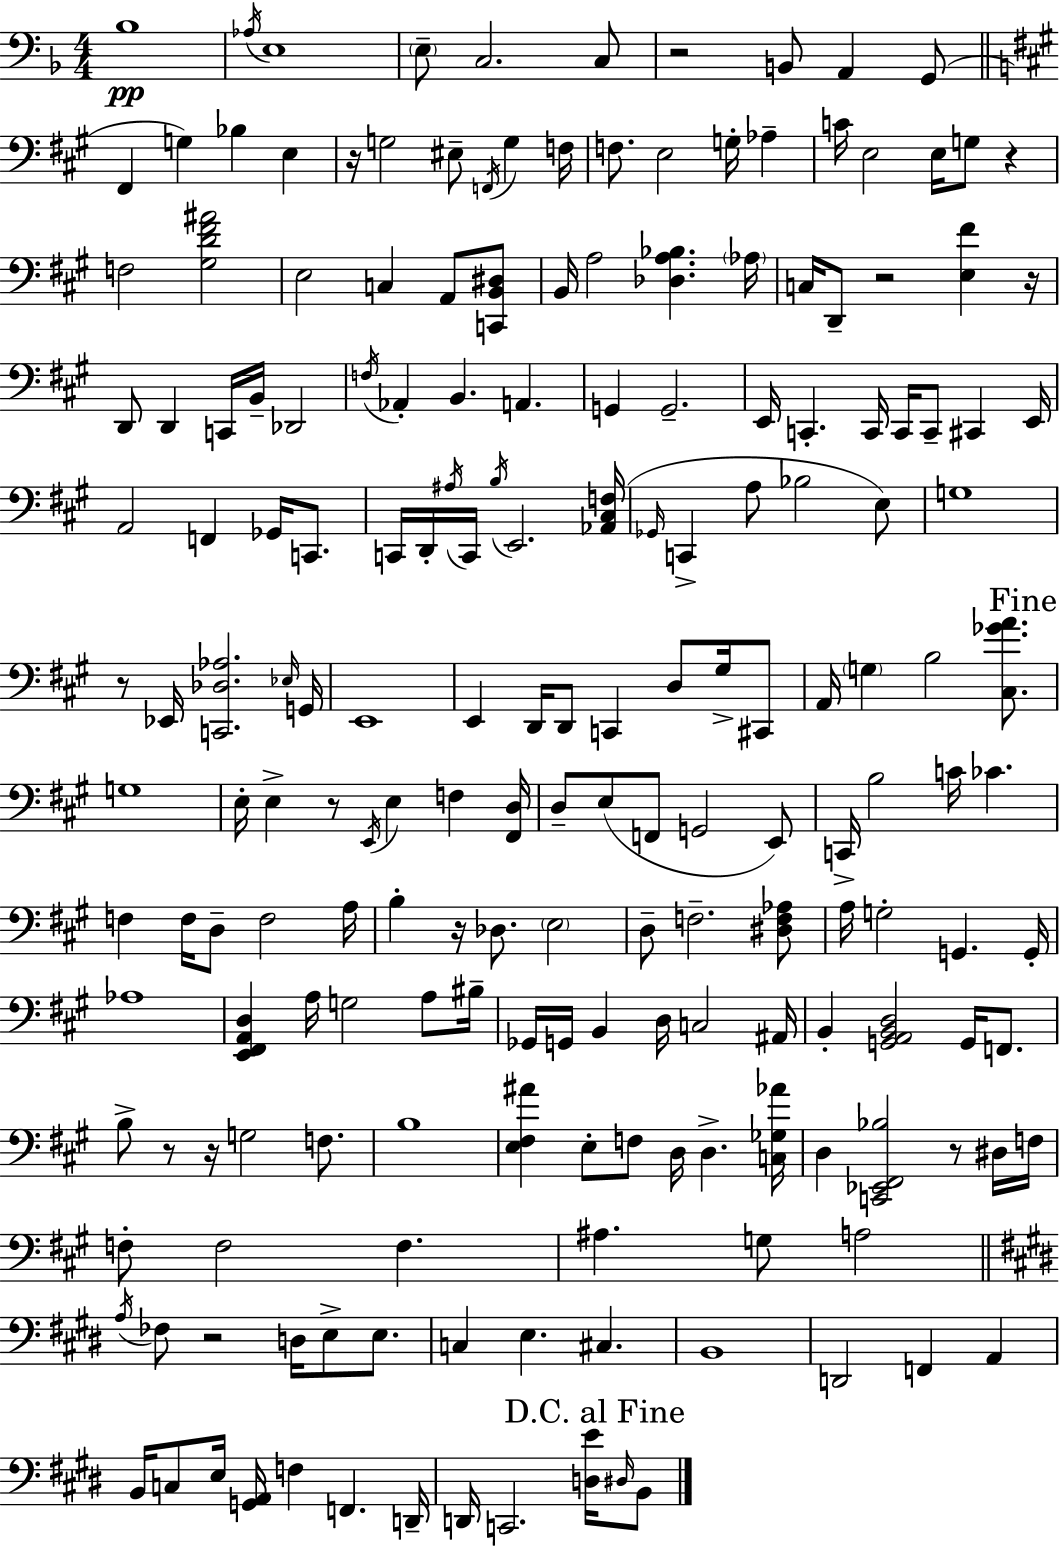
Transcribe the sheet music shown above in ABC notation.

X:1
T:
M:4/4
L:1/8
K:F clef=bass
!pp!B,8 | {/_A,/2} E,8 | !tenuto!E, C,6 C, | z4 =B,, A,,2 (G,, ||
K:A clef=bass
F,,2 =G,2) _B,2 E,2 | z/2 =G,4 !tenuto!^E, {/=F,,/2} =G,2 =F,/2 | =F,3/2 E,4 .=G,/2 !tenuto!_A,2 | =C/2 E,4 E,/2 =G, z2 |
=F,4 [G,D^F^A]4 | E,4 =C,2 A,, [=C,,B,,^D,] | B,,/2 A,4 [_D,A,_B,]3 _A,/2 | =C,/2 !tenuto!D,, z4 [E,F]2 z/2 |
D,, D,,2 =C,,/2 !tenuto!B,,/2 _D,,4 | {/=F,/2} ._A,,2 B,,3 =A,,3 | =G,,2 !tenuto!=G,,6 | E,,/2 .=C,,3 =C,,/2 =C,,/2 !tenuto!=C,, ^C,,2 E,,/2 |
A,,4 =F,,2 _G,,/2 =C,,3/2 | =C,,/2 .D,,/2 {/^A,/2} =C,,/2 {/B,/2} E,,6 ([_A,,^C,=F,]/2 | {_G,,/2} !accent!=C,,2 A, _B,4 E,) | =G,8 |
z _E,,/2 [=C,,_D,_A,]6 {_E,/2} =G,,/2 | E,,8 | E,,2 D,,/2 D,, =C,,2 D, !accent!G,/2 ^C,, | A,,/2 =G,2 B,4 [C,_GA]3/2 "^Fine"|
=G,8 | .E,/2 !accent!E,2 z {/E,,/2} E,2 =F,2 [^F,,D,]/2 | !tenuto!D, (E, =F,, =G,,4 E,,) | !accent!=C,,/2 B,4 =C/2 _C3 |
=F,2 =F,/2 !tenuto!D, =F,4 A,/2 | .B,2 z/2 _D,3/2 E,4 | !tenuto!D, !tenuto!=F,6 [^D,=F,_A,] | A,/2 .=G,4 =G,,3 .=G,,/2 |
_A,8 | [E,,F,,A,,D,]2 A,/2 =G,4 A, !tenuto!^B,/2 | _G,,/2 =G,,/2 B,,2 D,/2 =C,4 ^A,,/2 | .B,,2 [=G,,A,,B,,D,]4 =G,,/2 =F,,3/2 |
!accent!B, z z/2 =G,4 =F,3/2 | B,8 | [E,F,^A]2 .E, =F, D,/2 !accent!D,3 [=C,_G,_A]/2 | D,2 [=C,,_E,,F,,_B,]4 z ^D,/2 =F,/2 |
.=F, =F,4 =F,3 | ^A,3 =G, =A,4 ||
K:E clef=bass
{/A,/2} _F, z4 =D,/2 !accent!E, E,3/2 | =C,2 E,3 ^C,3 | B,,8 | =D,,4 =F,,2 A,,2 |
B,,/2 =C, E,/2 [=G,,A,,]/2 =F,2 =F,,3 !tenuto!=D,,/2 | =D,,/2 =C,,6 [=D,E]/2 {^D,/2} B,, "^D.C. al Fine"|]